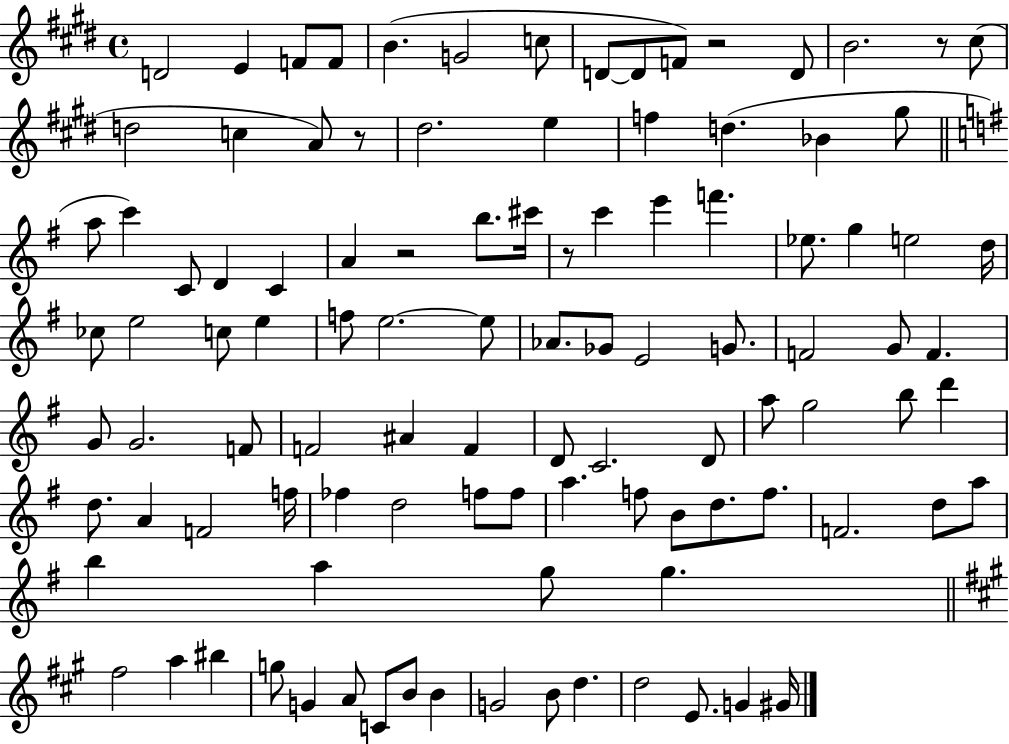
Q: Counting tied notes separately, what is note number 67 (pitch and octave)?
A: F4